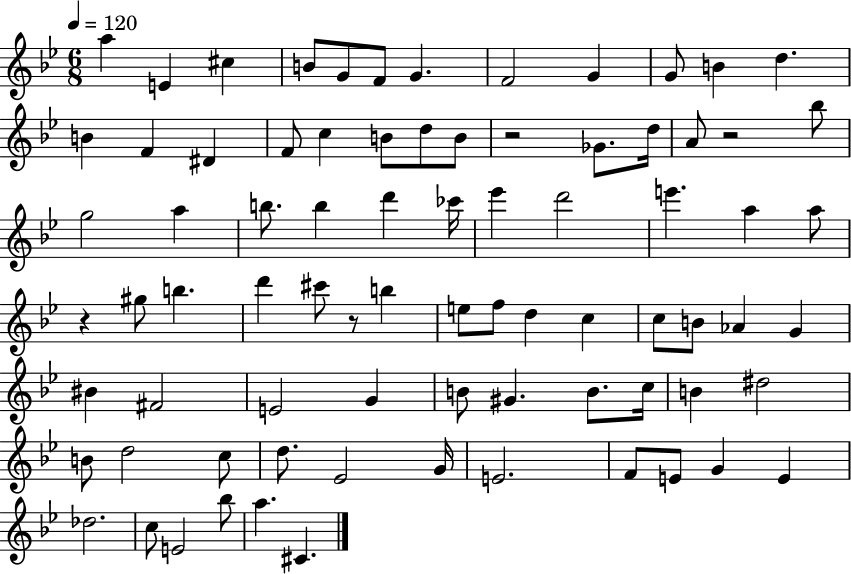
{
  \clef treble
  \numericTimeSignature
  \time 6/8
  \key bes \major
  \tempo 4 = 120
  a''4 e'4 cis''4 | b'8 g'8 f'8 g'4. | f'2 g'4 | g'8 b'4 d''4. | \break b'4 f'4 dis'4 | f'8 c''4 b'8 d''8 b'8 | r2 ges'8. d''16 | a'8 r2 bes''8 | \break g''2 a''4 | b''8. b''4 d'''4 ces'''16 | ees'''4 d'''2 | e'''4. a''4 a''8 | \break r4 gis''8 b''4. | d'''4 cis'''8 r8 b''4 | e''8 f''8 d''4 c''4 | c''8 b'8 aes'4 g'4 | \break bis'4 fis'2 | e'2 g'4 | b'8 gis'4. b'8. c''16 | b'4 dis''2 | \break b'8 d''2 c''8 | d''8. ees'2 g'16 | e'2. | f'8 e'8 g'4 e'4 | \break des''2. | c''8 e'2 bes''8 | a''4. cis'4. | \bar "|."
}